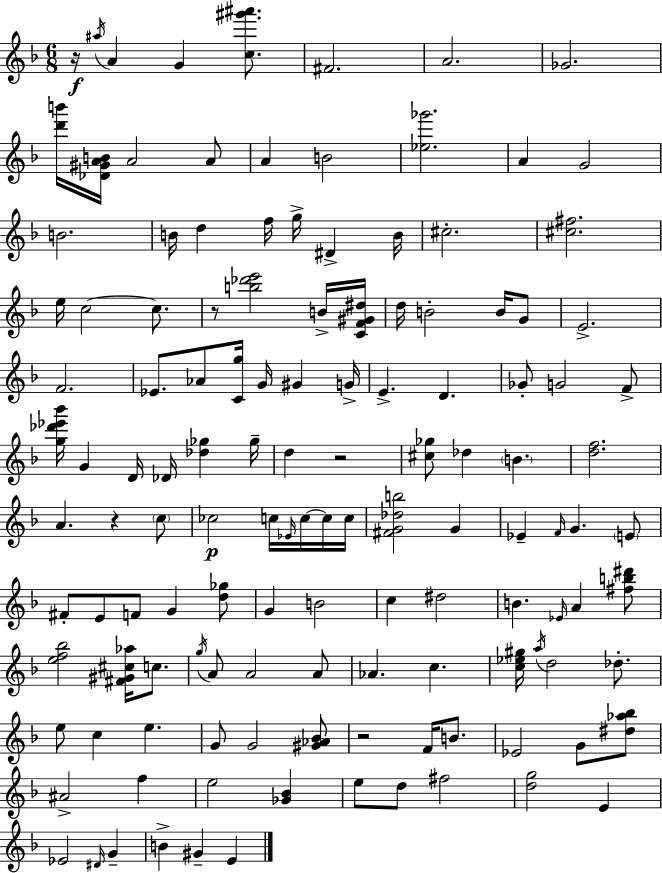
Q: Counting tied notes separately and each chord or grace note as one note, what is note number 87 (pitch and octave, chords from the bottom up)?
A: [E5,F5,Bb5]